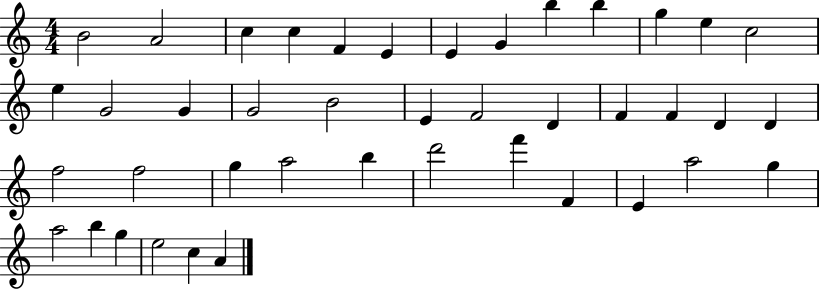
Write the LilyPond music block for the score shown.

{
  \clef treble
  \numericTimeSignature
  \time 4/4
  \key c \major
  b'2 a'2 | c''4 c''4 f'4 e'4 | e'4 g'4 b''4 b''4 | g''4 e''4 c''2 | \break e''4 g'2 g'4 | g'2 b'2 | e'4 f'2 d'4 | f'4 f'4 d'4 d'4 | \break f''2 f''2 | g''4 a''2 b''4 | d'''2 f'''4 f'4 | e'4 a''2 g''4 | \break a''2 b''4 g''4 | e''2 c''4 a'4 | \bar "|."
}